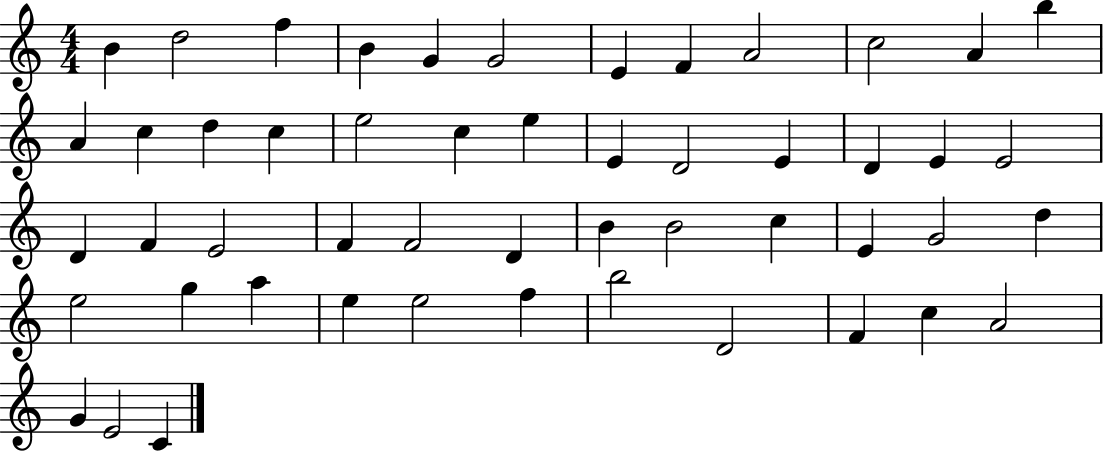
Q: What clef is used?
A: treble